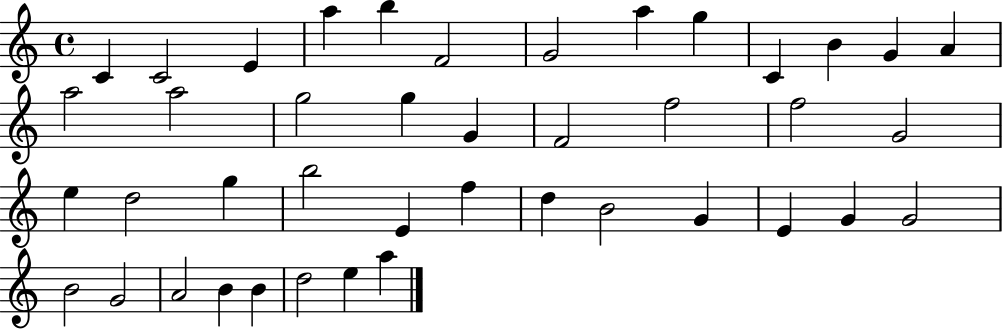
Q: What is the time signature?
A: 4/4